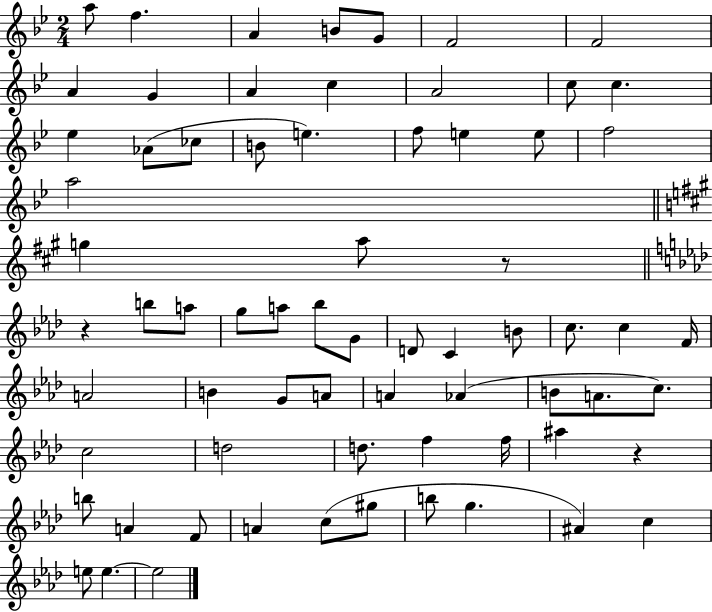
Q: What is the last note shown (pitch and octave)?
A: E5